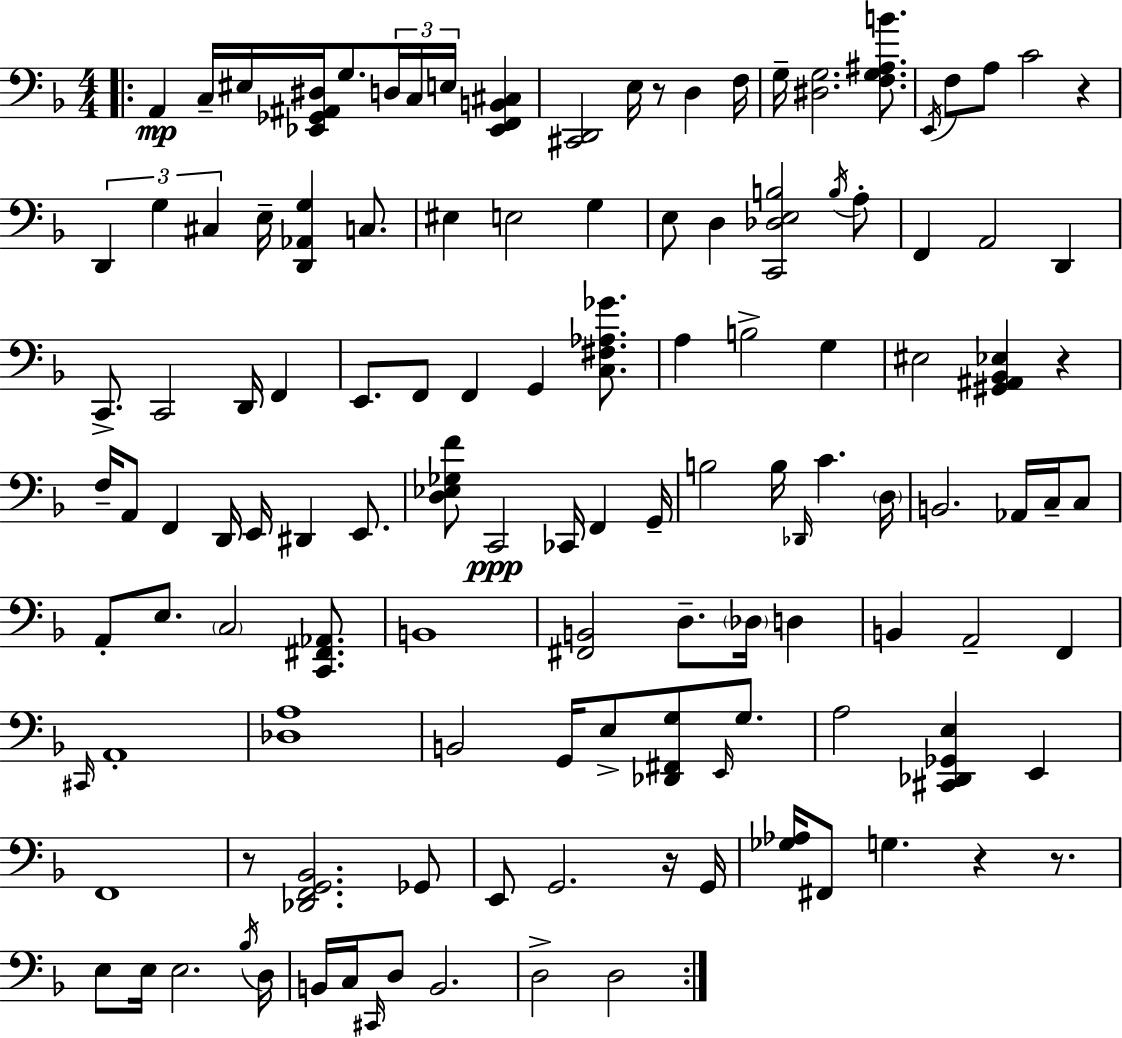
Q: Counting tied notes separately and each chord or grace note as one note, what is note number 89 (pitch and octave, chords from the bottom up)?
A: G2